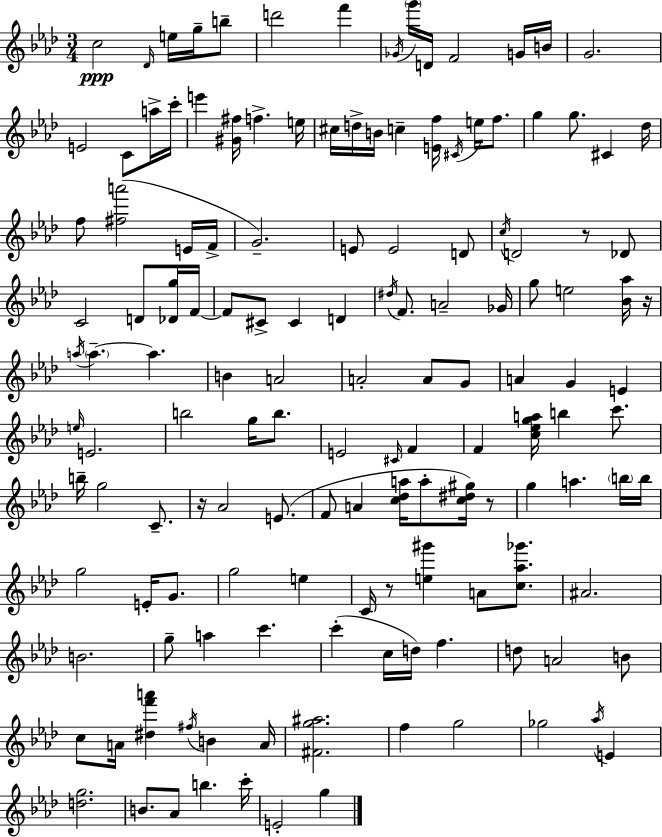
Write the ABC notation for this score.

X:1
T:
M:3/4
L:1/8
K:Ab
!ppp!c4 {D/2} =e/2 !tenuto!g/2 !tenuto!=b | =d'4 f'2 | {/_G/2} =g'/2 =D/2 F4 =G/2 =B/2 | G6 |
=E4 C !accent!=a/2 .c'/2 | =e'2 [^G^f]/2 !accent!=f3 =e/2 | ^c/2 !accent!=d/2 =B/2 !tenuto!=c2 [=Ef]/2 {/^C/2} =e/2 f3/2 | g2 g3/2 ^C2 d/2 |
f ([^f=a']4 =E/2 !accent!=F/2 | !tenuto!G6) | =E =E4 =D | {/c/2} =D4 z _D |
C4 =D [_Dg]/2 F/2- | F !accent!^C ^C2 =D2 | {/^d/2} F3/2 !tenuto!=A4 _G/2 | g =e4 [Ba]/2 z/2 |
{/=a/2} !tenuto!=a3- =a3 | =B2 =A4 | .=A4 =A G | =A2 G2 =E2 |
{=e/2} =E6 | =b4 g/2 =b3/2 | =E4 {^C/2} F2 | F2 [ceg=a]/2 =b2 c'3/2 |
!tenuto!=b/2 g4 !tenuto!C3/2 | z/2 A4 (=E3/2 | F =A2 [cd=a]/2 .=a [c^d^g]/2) z | g2 =a3 =b/2 =b/2 |
g4 .=E/2 G3/2 | g4 =e2 | C/2 z [=e^g']2 =A [c_a_g']3/2 | ^A6 |
=B6 | !tenuto!g =a2 c'3 | (.c'2 c/2 =d/2) f3 | =d =A4 =B |
c =A/2 [^df'=a']2 {/^f/2} =B2 =A/2 | [^Fg^a]6 | f2 g4 | _g4 {/a/2} =E2 |
[=dg]6 | =B3/2 A =b3 .c'/2 | .=E4 g2 |]